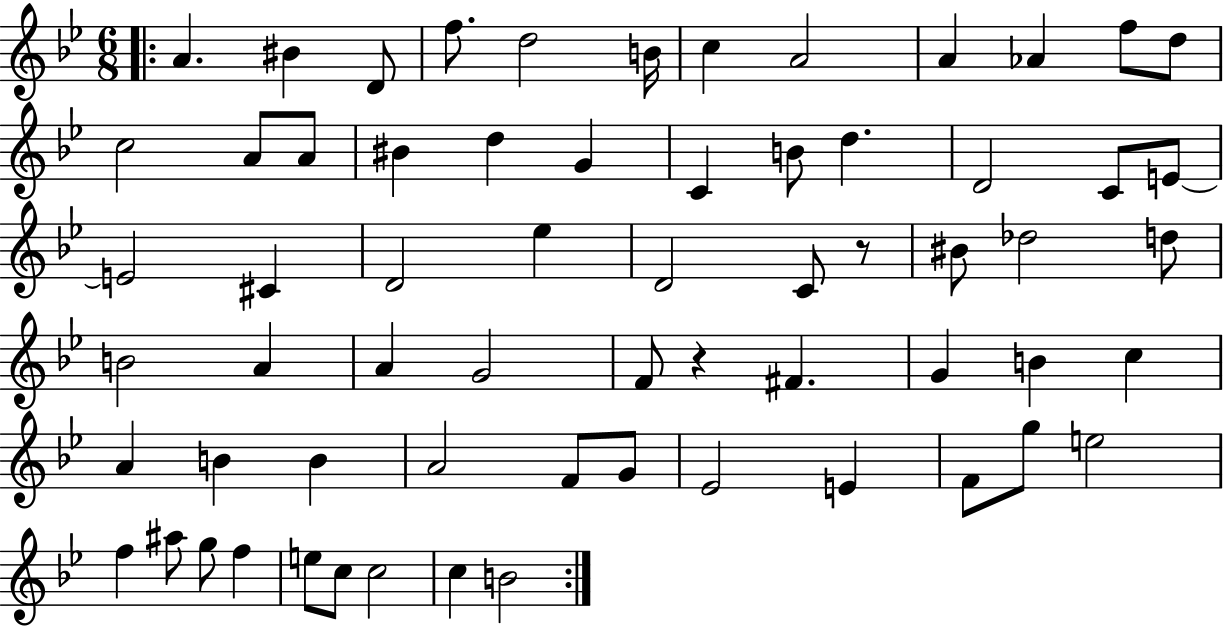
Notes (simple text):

A4/q. B#4/q D4/e F5/e. D5/h B4/s C5/q A4/h A4/q Ab4/q F5/e D5/e C5/h A4/e A4/e B#4/q D5/q G4/q C4/q B4/e D5/q. D4/h C4/e E4/e E4/h C#4/q D4/h Eb5/q D4/h C4/e R/e B#4/e Db5/h D5/e B4/h A4/q A4/q G4/h F4/e R/q F#4/q. G4/q B4/q C5/q A4/q B4/q B4/q A4/h F4/e G4/e Eb4/h E4/q F4/e G5/e E5/h F5/q A#5/e G5/e F5/q E5/e C5/e C5/h C5/q B4/h